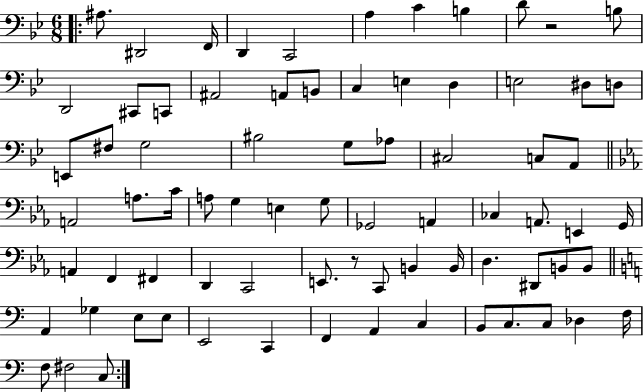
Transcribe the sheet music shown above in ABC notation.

X:1
T:
M:6/8
L:1/8
K:Bb clef=bass
|: ^A,3/2 ^D,,4 F,,/2 | D,,2 C,,4 | A,2 C2 =B,2 | D z4 =B, |
D,,4 ^C,, =C,, | ^A,,4 =A,, =B,, | C,2 =E,2 D,2 | =E,4 ^D, =D, |
=E,, ^F, G,4 | ^B,4 G, _A, | ^C,4 =C, A,, ||
K:Cm clef=bass
=A,,4 =A,3/2 C/2 | =A, G,2 =E,2 G, | _G,,4 =A,,2 | _C,2 =A,,3/2 =E,,2 G,,/2 |
=A,,2 F,,2 ^F,,2 | D,,2 C,,4 | =E,,3/2 z C,, =B,,2 =B,,/2 | D,3 ^D,, =B,, =B,, ||
K:Am clef=bass
A,,2 _G,2 E, E, | E,,4 C,,2 | F,,2 A,,2 C,2 | B,, C,3/2 C, _D,2 F,/2 |
F, ^F,4 C, :|